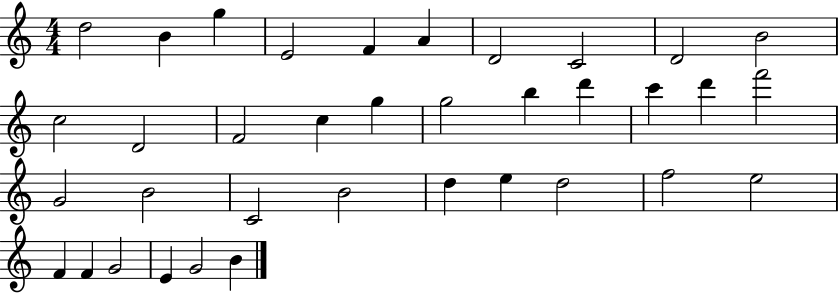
{
  \clef treble
  \numericTimeSignature
  \time 4/4
  \key c \major
  d''2 b'4 g''4 | e'2 f'4 a'4 | d'2 c'2 | d'2 b'2 | \break c''2 d'2 | f'2 c''4 g''4 | g''2 b''4 d'''4 | c'''4 d'''4 f'''2 | \break g'2 b'2 | c'2 b'2 | d''4 e''4 d''2 | f''2 e''2 | \break f'4 f'4 g'2 | e'4 g'2 b'4 | \bar "|."
}